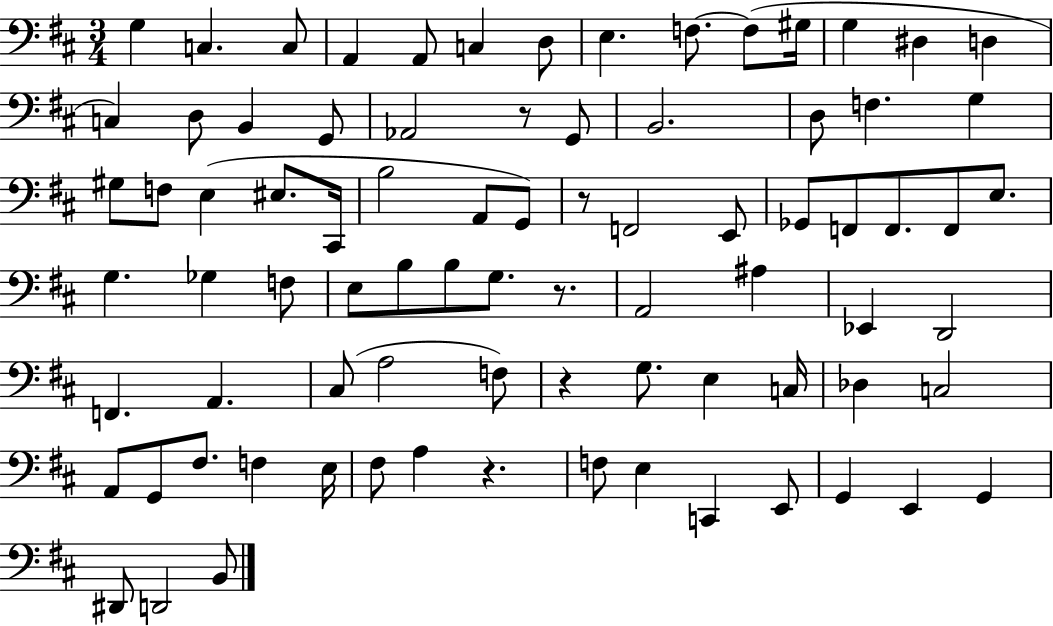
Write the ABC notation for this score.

X:1
T:
M:3/4
L:1/8
K:D clef=bass
G,2 =C,3 =C, | A,,2 A,, =C,2 D, | E,3 =F,3/2- (=F, ^G,/2 | G,2 ^D,2 =D,2 |
=C,2) D, B,,2 G,, | _A,,4 z G,, | B,,6 | D, =F,3 G,2 |
^G, =F, (E,2 ^E,3/2 C,,/2 | B,4 A,, G,,) | z =F,,4 E,, | _G,, =F,, =F,,3/2 =F,, E,3/2 |
G,3 _G,2 =F, | E, B, B, G,3/2 z3/2 | A,,4 ^A,2 | _E,,2 D,,4 |
=F,,3 A,,3 | (C, A,4 =F,) | z2 G,3/2 E,2 =C,/2 | _D,2 =C,4 |
A,, G,, F,3/2 =F,2 E,/2 | F, A,2 z3 | =F, E,2 =C,,2 E,, | G,,2 E,,2 G,,2 |
^D,, =D,,4 B,, |]